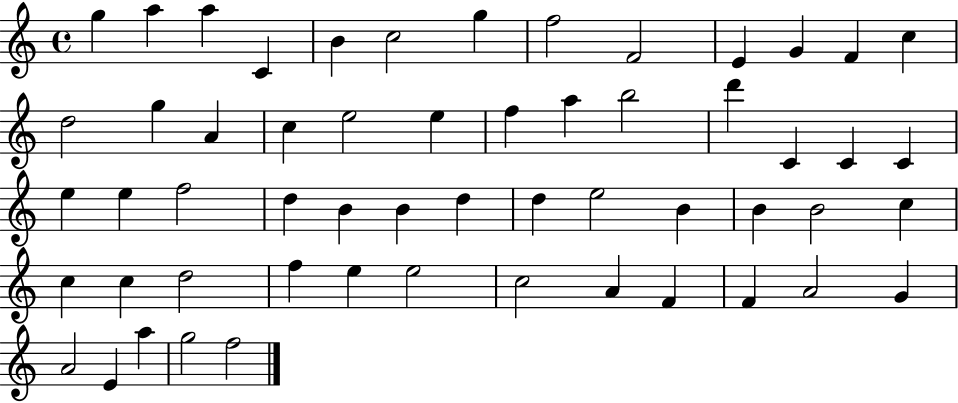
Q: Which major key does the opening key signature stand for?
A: C major